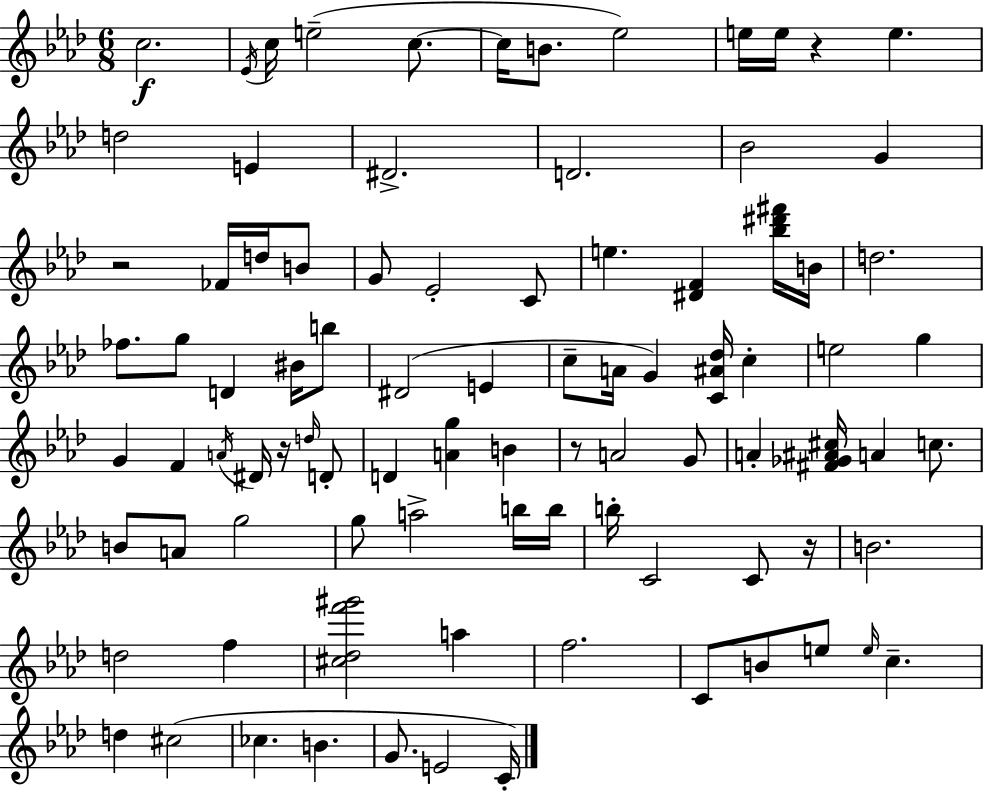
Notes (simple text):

C5/h. {Eb4/s} C5/s E5/h C5/e. C5/s B4/e. Eb5/h E5/s E5/s R/q E5/q. D5/h E4/q D#4/h. D4/h. Bb4/h G4/q R/h Fb4/s D5/s B4/e G4/e Eb4/h C4/e E5/q. [D#4,F4]/q [Bb5,D#6,F#6]/s B4/s D5/h. Fb5/e. G5/e D4/q B#4/s B5/e D#4/h E4/q C5/e A4/s G4/q [C4,A#4,Db5]/s C5/q E5/h G5/q G4/q F4/q {A4/s} D#4/s R/s {D5/s} D4/e D4/q [A4,G5]/q B4/q R/e A4/h G4/e A4/q [F#4,Gb4,A#4,C#5]/s A4/q C5/e. B4/e A4/e G5/h G5/e A5/h B5/s B5/s B5/s C4/h C4/e R/s B4/h. D5/h F5/q [C#5,Db5,F6,G#6]/h A5/q F5/h. C4/e B4/e E5/e {E5/s} C5/q. D5/q C#5/h Cb5/q. B4/q. G4/e. E4/h C4/s